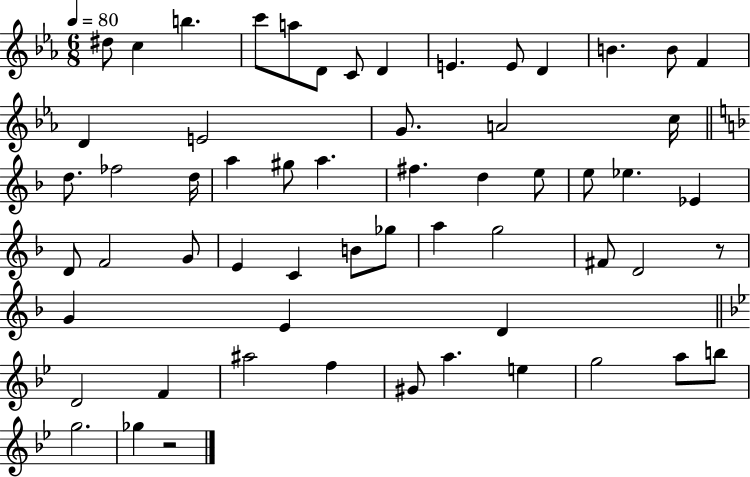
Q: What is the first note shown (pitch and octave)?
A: D#5